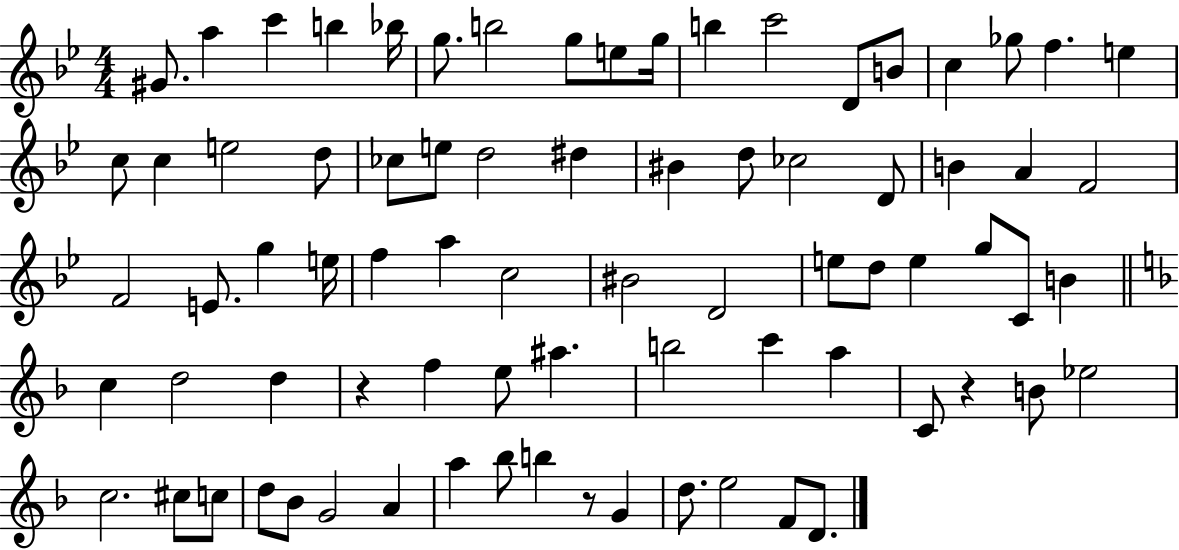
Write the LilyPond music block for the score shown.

{
  \clef treble
  \numericTimeSignature
  \time 4/4
  \key bes \major
  gis'8. a''4 c'''4 b''4 bes''16 | g''8. b''2 g''8 e''8 g''16 | b''4 c'''2 d'8 b'8 | c''4 ges''8 f''4. e''4 | \break c''8 c''4 e''2 d''8 | ces''8 e''8 d''2 dis''4 | bis'4 d''8 ces''2 d'8 | b'4 a'4 f'2 | \break f'2 e'8. g''4 e''16 | f''4 a''4 c''2 | bis'2 d'2 | e''8 d''8 e''4 g''8 c'8 b'4 | \break \bar "||" \break \key d \minor c''4 d''2 d''4 | r4 f''4 e''8 ais''4. | b''2 c'''4 a''4 | c'8 r4 b'8 ees''2 | \break c''2. cis''8 c''8 | d''8 bes'8 g'2 a'4 | a''4 bes''8 b''4 r8 g'4 | d''8. e''2 f'8 d'8. | \break \bar "|."
}